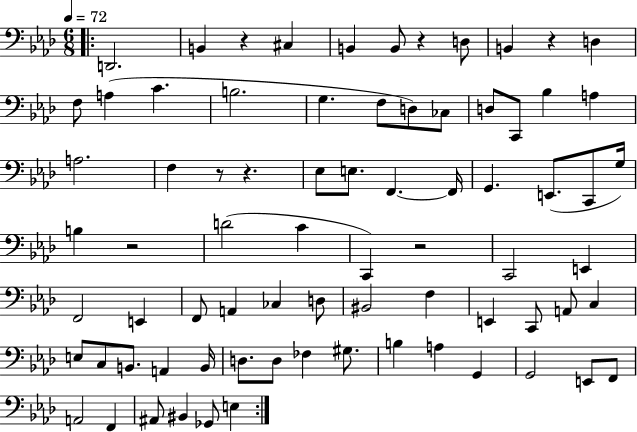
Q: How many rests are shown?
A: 7